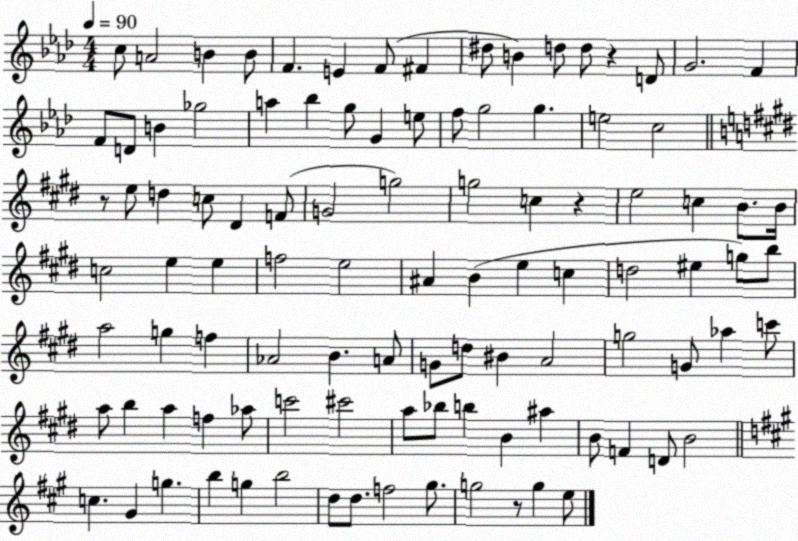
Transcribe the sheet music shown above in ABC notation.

X:1
T:
M:4/4
L:1/8
Q:1/4=90
K:Ab
c =A4 =B2 =B | F3 =E2 (F ^F2 | ^d =B2) =d =d z2 =D | G6 F2 |
F =D =B2 _g4 | =a2 b2 g G2 =e | f g4 g3 | =e4 c4 ||
K:E
z e =d2 =c ^D2 (=F | =G4 =g4) | =g4 =c2 z2 | e4 =c2 B3/2 B/2 |
=c4 e2 e2 | =f4 e4 | ^A2 (B2 e2 =c2 | =d4 ^e2 =g) b |
a4 =g2 =f2 | _A4 B3 =A | =G =d ^B2 A4 | =g4 =G _a2 =c' |
a b2 a2 =f2 _a | =c'4 ^c'4 | a _b =b2 =B2 ^a2 | B =F2 =D B4 ||
K:A
=c3 G2 =g3 | b2 =g2 b4 | d d3/2 =f4 g3/2 | =g4 z =g2 e |]